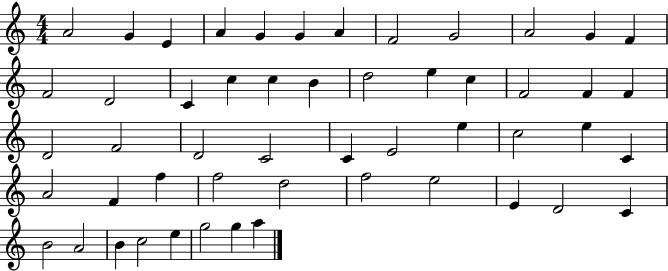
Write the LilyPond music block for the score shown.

{
  \clef treble
  \numericTimeSignature
  \time 4/4
  \key c \major
  a'2 g'4 e'4 | a'4 g'4 g'4 a'4 | f'2 g'2 | a'2 g'4 f'4 | \break f'2 d'2 | c'4 c''4 c''4 b'4 | d''2 e''4 c''4 | f'2 f'4 f'4 | \break d'2 f'2 | d'2 c'2 | c'4 e'2 e''4 | c''2 e''4 c'4 | \break a'2 f'4 f''4 | f''2 d''2 | f''2 e''2 | e'4 d'2 c'4 | \break b'2 a'2 | b'4 c''2 e''4 | g''2 g''4 a''4 | \bar "|."
}